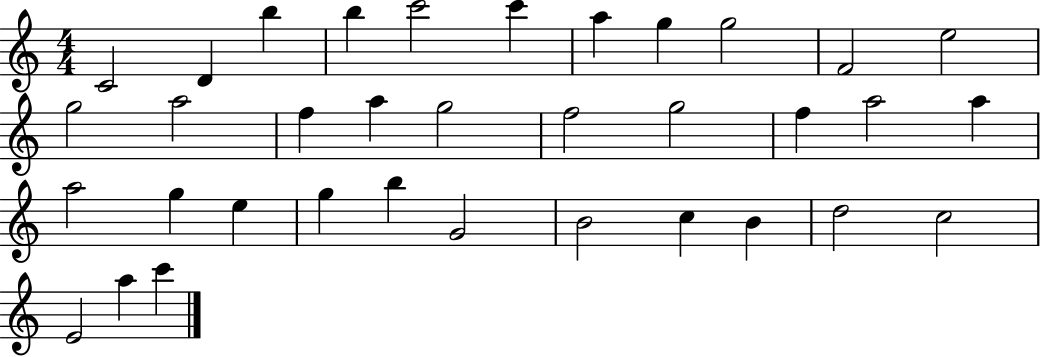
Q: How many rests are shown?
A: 0